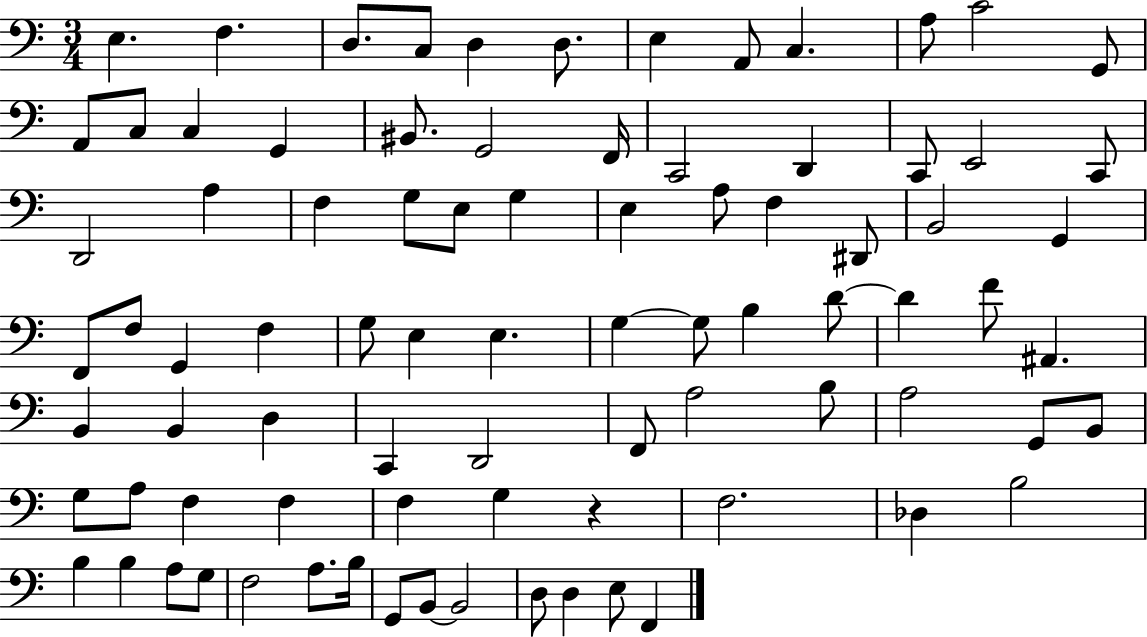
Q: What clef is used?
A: bass